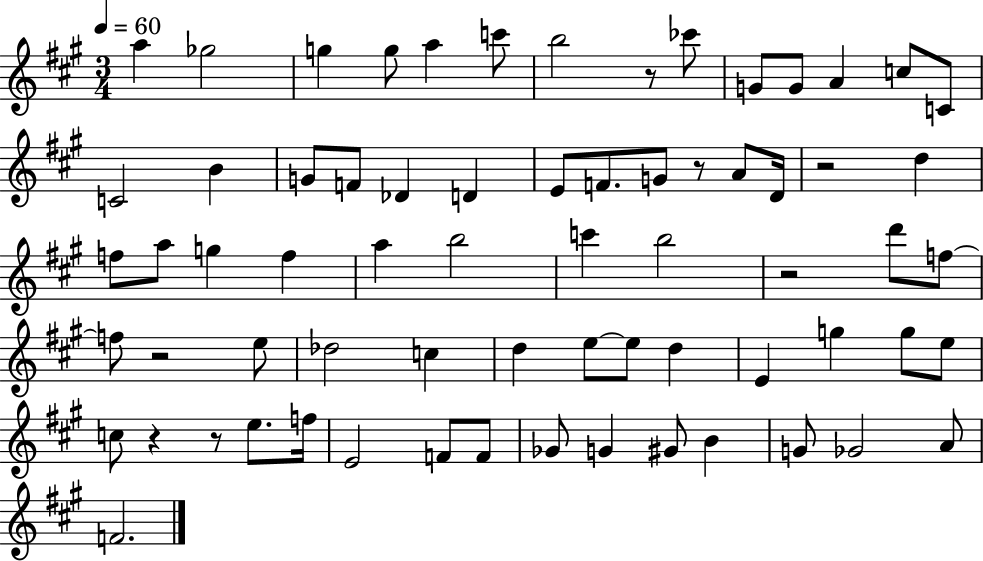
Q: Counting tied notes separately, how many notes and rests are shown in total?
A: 68